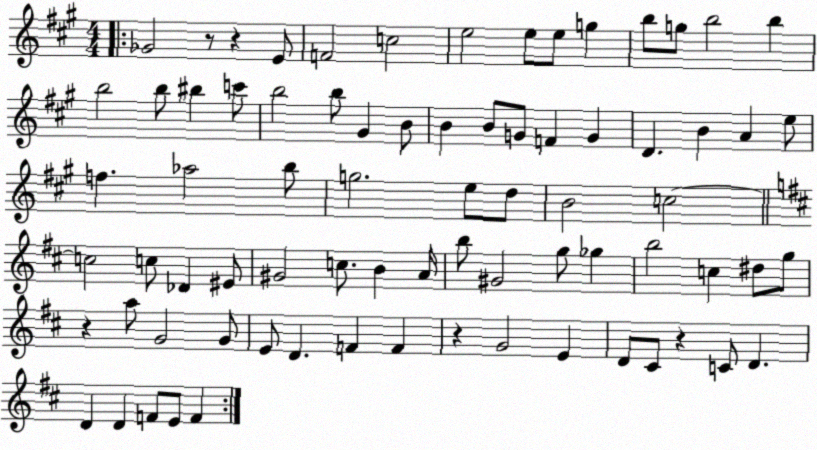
X:1
T:
M:4/4
L:1/8
K:A
|: _G4 z z2 E | =F4 =c4 | e4 e e =g2 | b =g b4 b2 |
b4 b ^b2 =c' | b4 b G2 B | B2 B =G =F2 =G2 | D3 B2 A2 e |
=f3 _a4 b | =g6 e d | B4 =c4- ||
K:D
=c4 =c _D2 ^E | ^G4 =c3/2 B2 A/2 | b ^G4 =g _g2 | b4 =c2 ^d g |
z2 a G4 G | E D3 =F2 =F2 | z2 G4 E2 | D C z2 =C D3 |
D2 D2 =F E =F2 :|